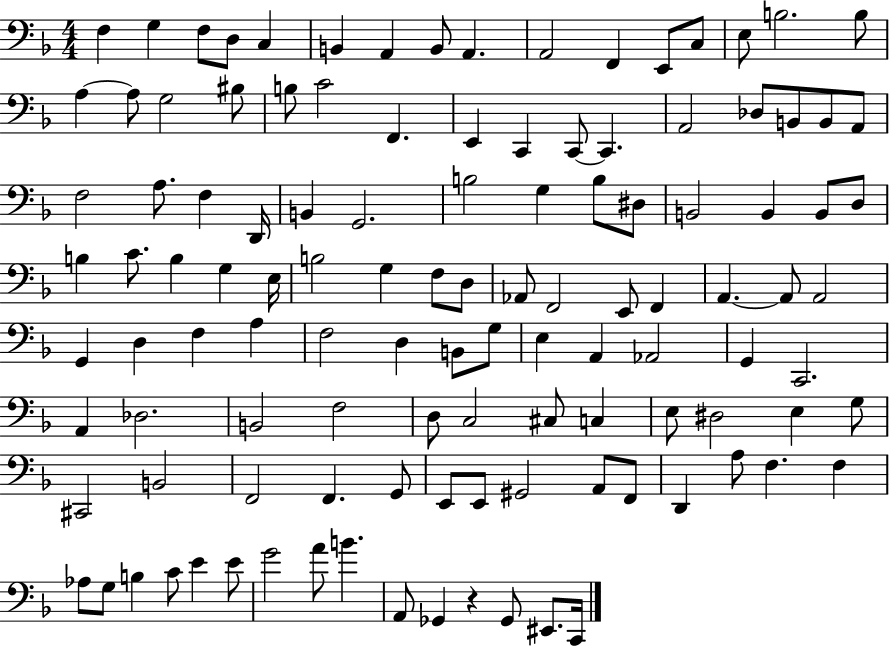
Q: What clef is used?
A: bass